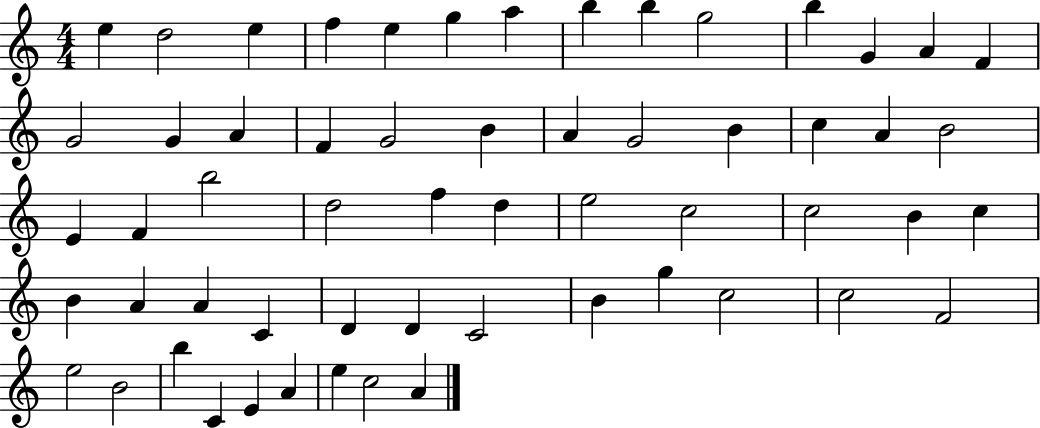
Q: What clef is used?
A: treble